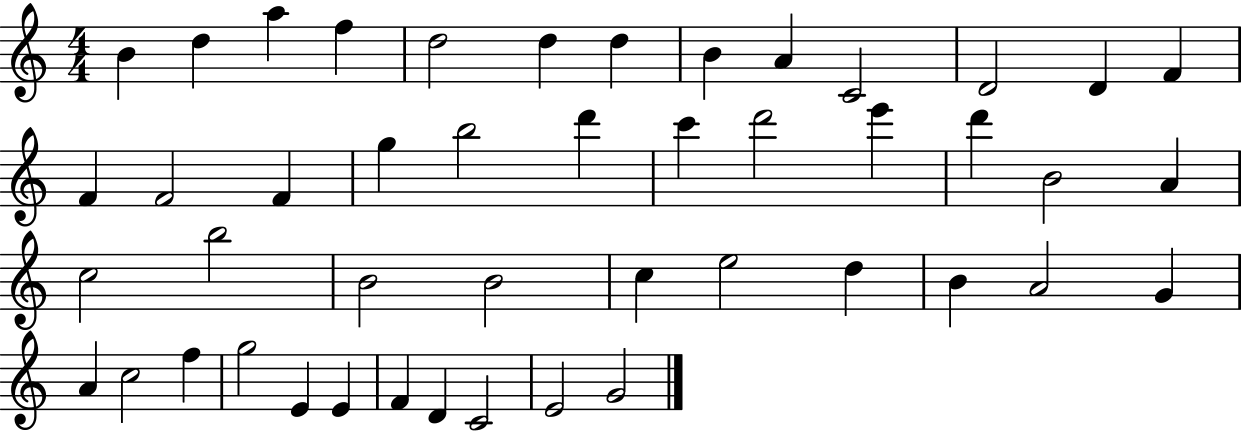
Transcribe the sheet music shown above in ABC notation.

X:1
T:
M:4/4
L:1/8
K:C
B2 d2 a2 f2 | d4 d2 d2 | B2 A2 C4 | D4 D2 F2 |
F2 F4 F2 | g2 b4 d'2 | c'2 d'4 e'2 | d'2 B4 A2 |
c4 b4 | B4 B4 | c2 e4 d2 | B2 A4 G2 |
A2 c4 f2 | g4 E2 E2 | F2 D2 C4 | E4 G4 |]